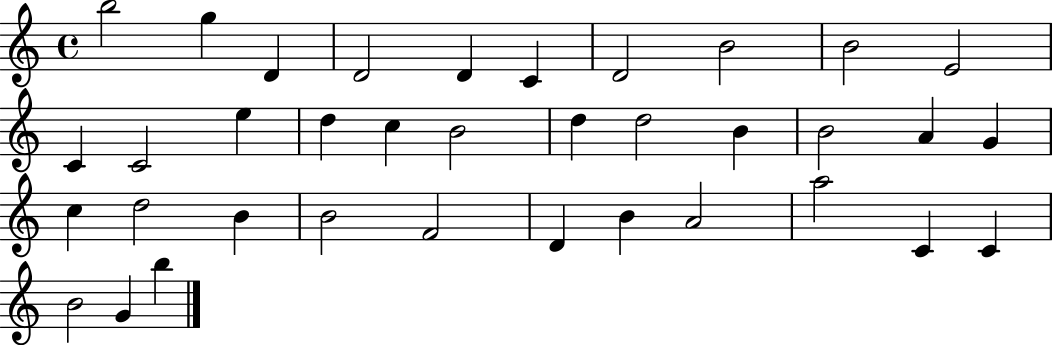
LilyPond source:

{
  \clef treble
  \time 4/4
  \defaultTimeSignature
  \key c \major
  b''2 g''4 d'4 | d'2 d'4 c'4 | d'2 b'2 | b'2 e'2 | \break c'4 c'2 e''4 | d''4 c''4 b'2 | d''4 d''2 b'4 | b'2 a'4 g'4 | \break c''4 d''2 b'4 | b'2 f'2 | d'4 b'4 a'2 | a''2 c'4 c'4 | \break b'2 g'4 b''4 | \bar "|."
}